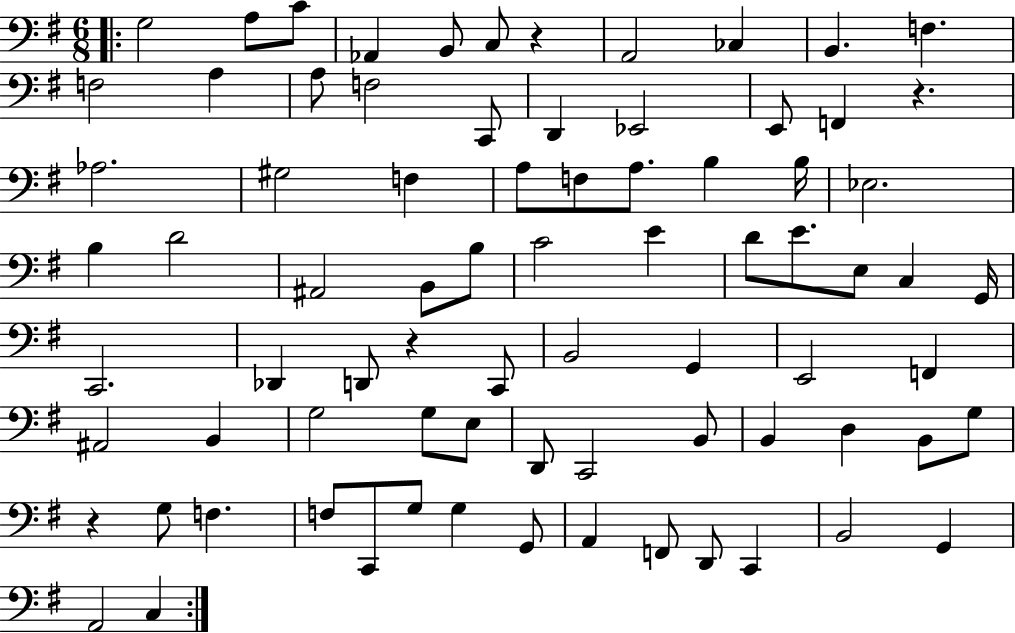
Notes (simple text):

G3/h A3/e C4/e Ab2/q B2/e C3/e R/q A2/h Cb3/q B2/q. F3/q. F3/h A3/q A3/e F3/h C2/e D2/q Eb2/h E2/e F2/q R/q. Ab3/h. G#3/h F3/q A3/e F3/e A3/e. B3/q B3/s Eb3/h. B3/q D4/h A#2/h B2/e B3/e C4/h E4/q D4/e E4/e. E3/e C3/q G2/s C2/h. Db2/q D2/e R/q C2/e B2/h G2/q E2/h F2/q A#2/h B2/q G3/h G3/e E3/e D2/e C2/h B2/e B2/q D3/q B2/e G3/e R/q G3/e F3/q. F3/e C2/e G3/e G3/q G2/e A2/q F2/e D2/e C2/q B2/h G2/q A2/h C3/q